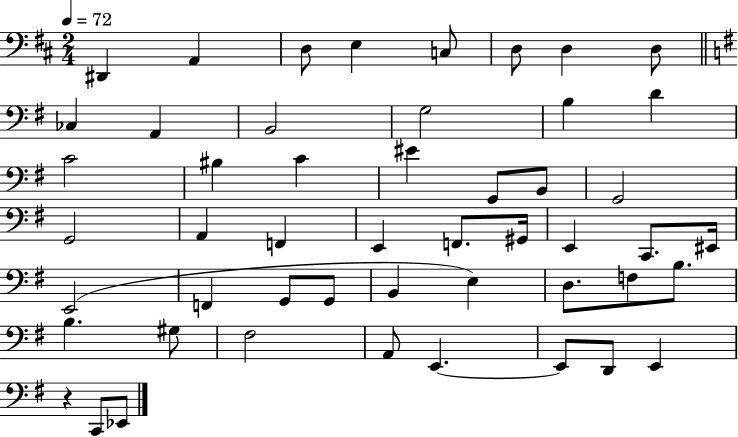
{
  \clef bass
  \numericTimeSignature
  \time 2/4
  \key d \major
  \tempo 4 = 72
  dis,4 a,4 | d8 e4 c8 | d8 d4 d8 | \bar "||" \break \key g \major ces4 a,4 | b,2 | g2 | b4 d'4 | \break c'2 | bis4 c'4 | eis'4 g,8 b,8 | g,2 | \break g,2 | a,4 f,4 | e,4 f,8. gis,16 | e,4 c,8. eis,16 | \break e,2( | f,4 g,8 g,8 | b,4 e4) | d8. f8 b8. | \break b4. gis8 | fis2 | a,8 e,4.~ | e,8 d,8 e,4 | \break r4 c,8 ees,8 | \bar "|."
}